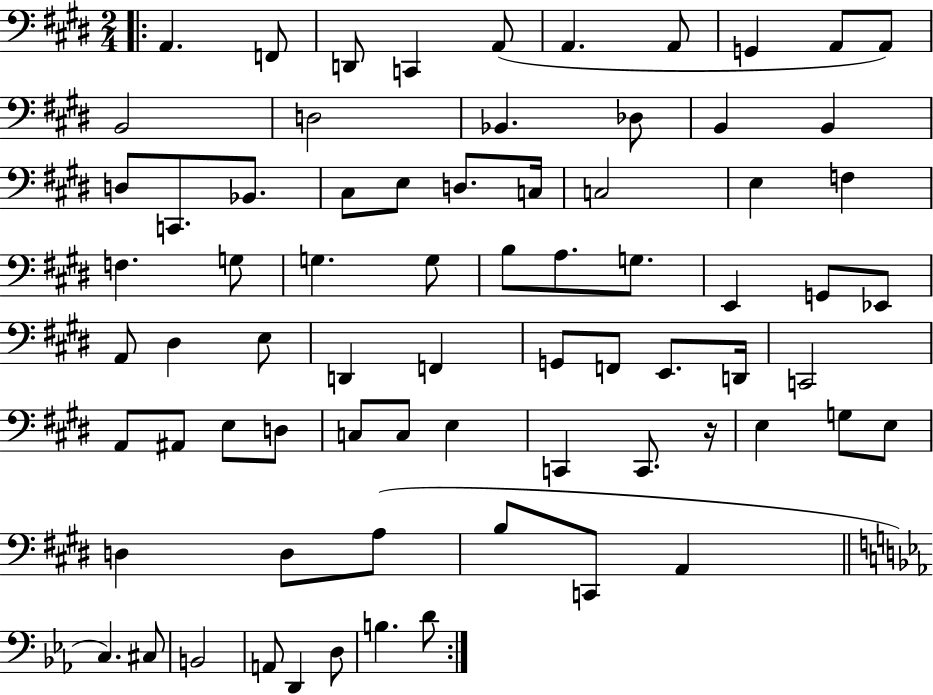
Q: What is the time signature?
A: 2/4